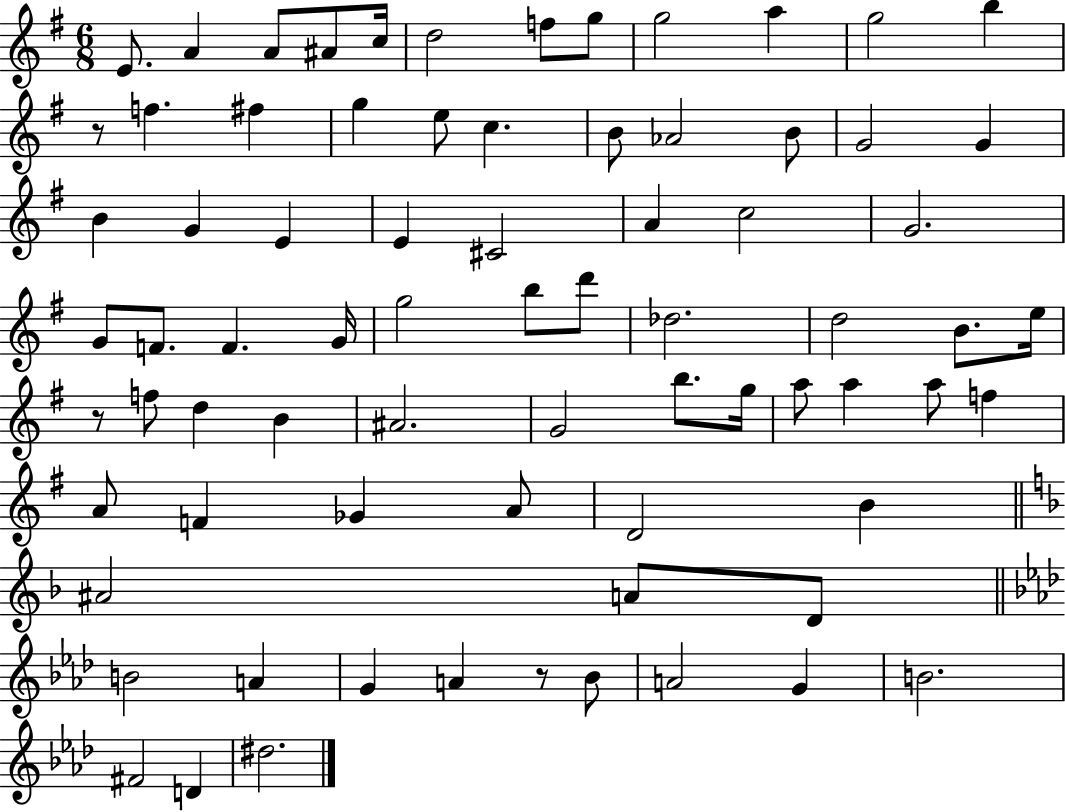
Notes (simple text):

E4/e. A4/q A4/e A#4/e C5/s D5/h F5/e G5/e G5/h A5/q G5/h B5/q R/e F5/q. F#5/q G5/q E5/e C5/q. B4/e Ab4/h B4/e G4/h G4/q B4/q G4/q E4/q E4/q C#4/h A4/q C5/h G4/h. G4/e F4/e. F4/q. G4/s G5/h B5/e D6/e Db5/h. D5/h B4/e. E5/s R/e F5/e D5/q B4/q A#4/h. G4/h B5/e. G5/s A5/e A5/q A5/e F5/q A4/e F4/q Gb4/q A4/e D4/h B4/q A#4/h A4/e D4/e B4/h A4/q G4/q A4/q R/e Bb4/e A4/h G4/q B4/h. F#4/h D4/q D#5/h.